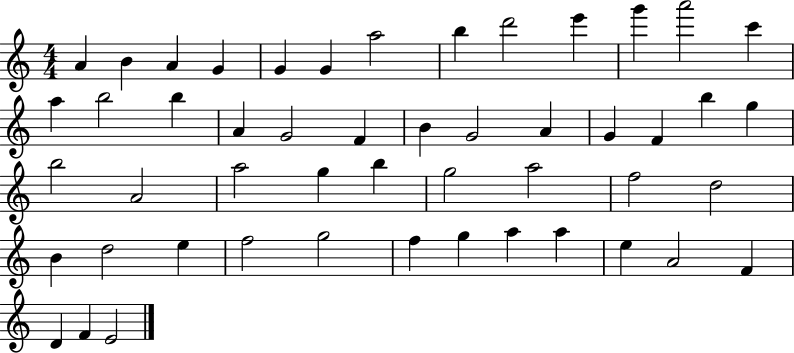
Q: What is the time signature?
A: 4/4